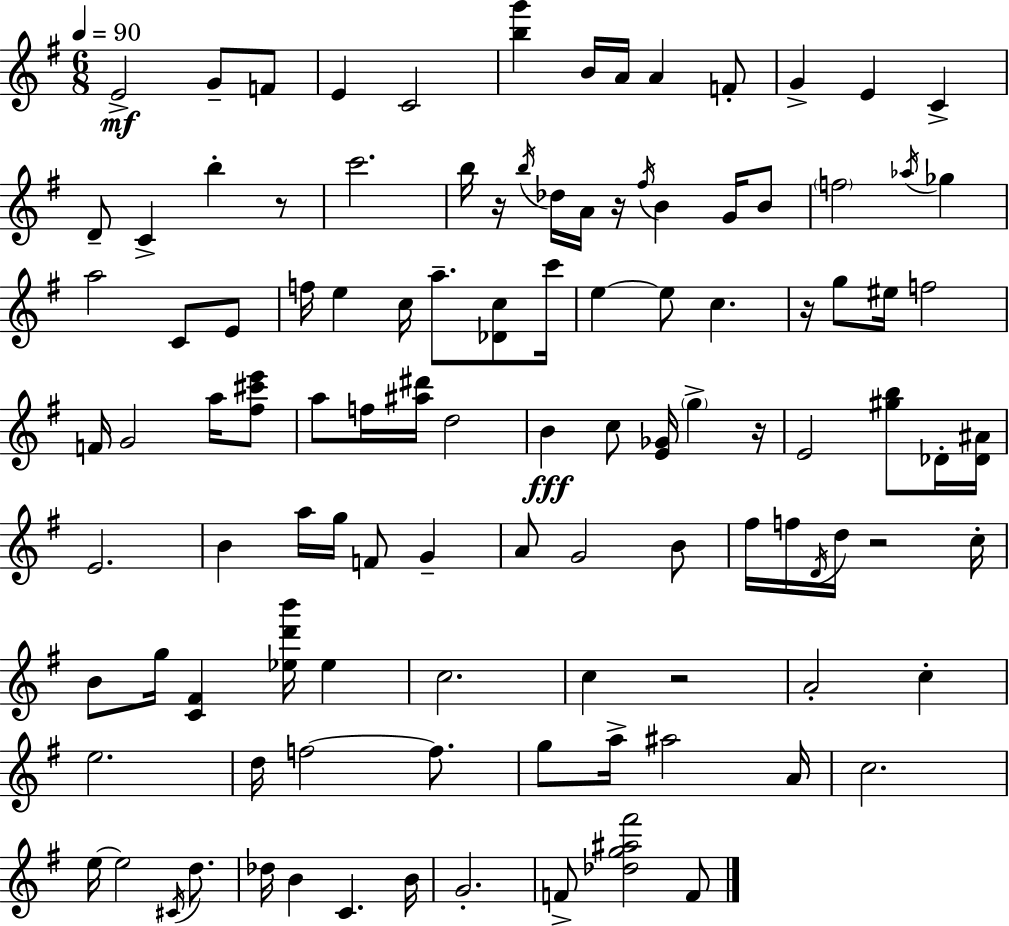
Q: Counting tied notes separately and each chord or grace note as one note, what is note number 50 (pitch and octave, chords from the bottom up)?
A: [A#5,D#6]